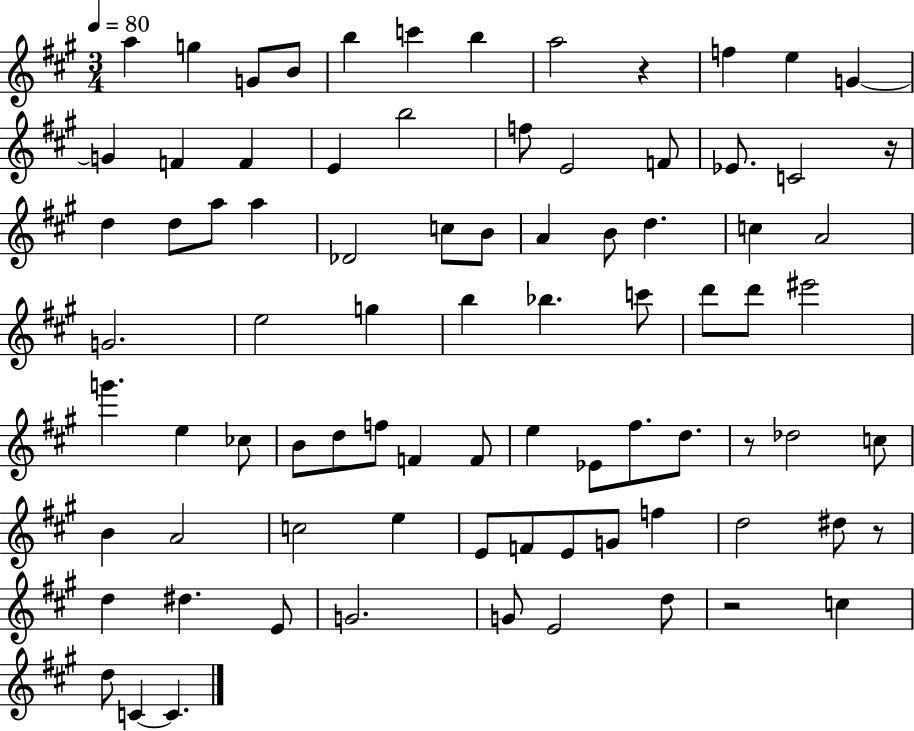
{
  \clef treble
  \numericTimeSignature
  \time 3/4
  \key a \major
  \tempo 4 = 80
  a''4 g''4 g'8 b'8 | b''4 c'''4 b''4 | a''2 r4 | f''4 e''4 g'4~ | \break g'4 f'4 f'4 | e'4 b''2 | f''8 e'2 f'8 | ees'8. c'2 r16 | \break d''4 d''8 a''8 a''4 | des'2 c''8 b'8 | a'4 b'8 d''4. | c''4 a'2 | \break g'2. | e''2 g''4 | b''4 bes''4. c'''8 | d'''8 d'''8 eis'''2 | \break g'''4. e''4 ces''8 | b'8 d''8 f''8 f'4 f'8 | e''4 ees'8 fis''8. d''8. | r8 des''2 c''8 | \break b'4 a'2 | c''2 e''4 | e'8 f'8 e'8 g'8 f''4 | d''2 dis''8 r8 | \break d''4 dis''4. e'8 | g'2. | g'8 e'2 d''8 | r2 c''4 | \break d''8 c'4~ c'4. | \bar "|."
}